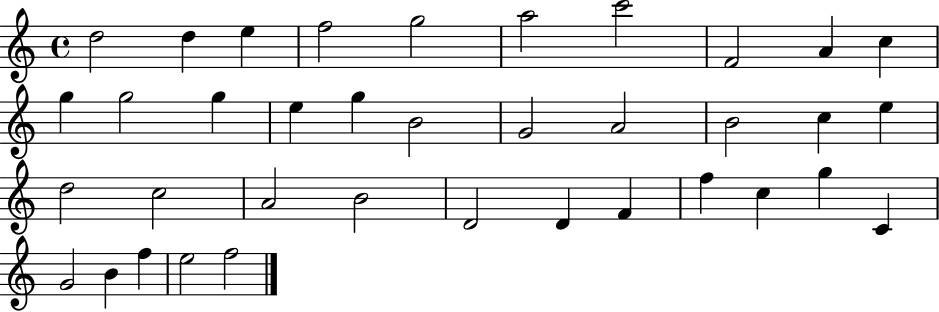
X:1
T:
M:C
L:1/8
K:C
d4 d2 e2 | f4 g4 | a4 c'4 | F4 A2 c2 |
g2 g4 g2 | e2 g2 B4 | G4 A4 | B4 c2 e2 |
d4 c4 | A4 B4 | D4 D2 F2 | f2 c2 g2 C2 |
G4 B2 f2 | e4 f4 |]